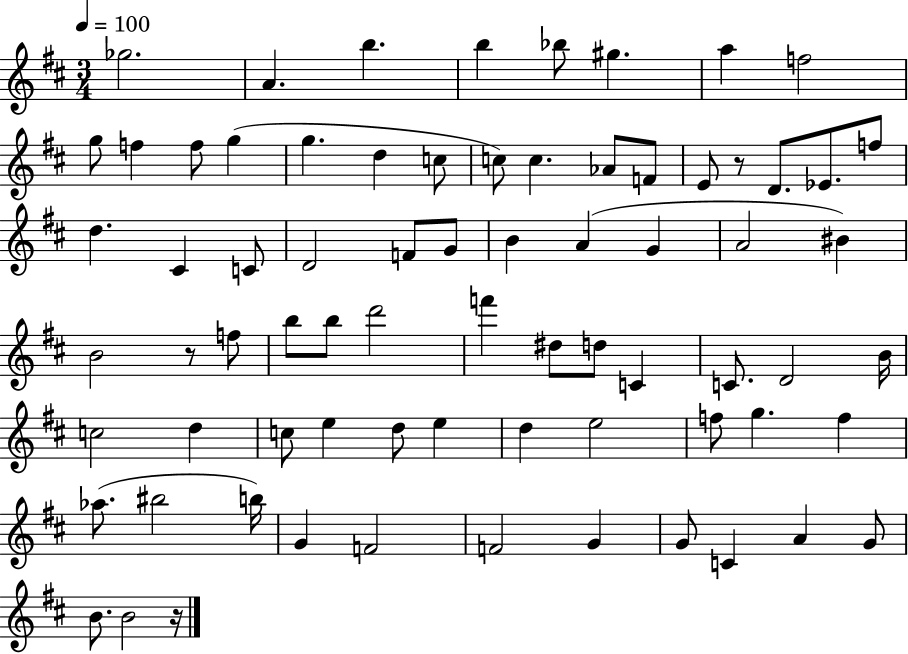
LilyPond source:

{
  \clef treble
  \numericTimeSignature
  \time 3/4
  \key d \major
  \tempo 4 = 100
  ges''2. | a'4. b''4. | b''4 bes''8 gis''4. | a''4 f''2 | \break g''8 f''4 f''8 g''4( | g''4. d''4 c''8 | c''8) c''4. aes'8 f'8 | e'8 r8 d'8. ees'8. f''8 | \break d''4. cis'4 c'8 | d'2 f'8 g'8 | b'4 a'4( g'4 | a'2 bis'4) | \break b'2 r8 f''8 | b''8 b''8 d'''2 | f'''4 dis''8 d''8 c'4 | c'8. d'2 b'16 | \break c''2 d''4 | c''8 e''4 d''8 e''4 | d''4 e''2 | f''8 g''4. f''4 | \break aes''8.( bis''2 b''16) | g'4 f'2 | f'2 g'4 | g'8 c'4 a'4 g'8 | \break b'8. b'2 r16 | \bar "|."
}